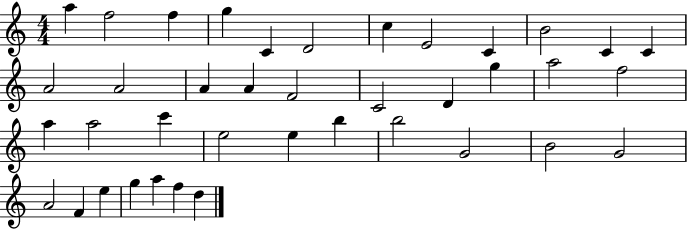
{
  \clef treble
  \numericTimeSignature
  \time 4/4
  \key c \major
  a''4 f''2 f''4 | g''4 c'4 d'2 | c''4 e'2 c'4 | b'2 c'4 c'4 | \break a'2 a'2 | a'4 a'4 f'2 | c'2 d'4 g''4 | a''2 f''2 | \break a''4 a''2 c'''4 | e''2 e''4 b''4 | b''2 g'2 | b'2 g'2 | \break a'2 f'4 e''4 | g''4 a''4 f''4 d''4 | \bar "|."
}